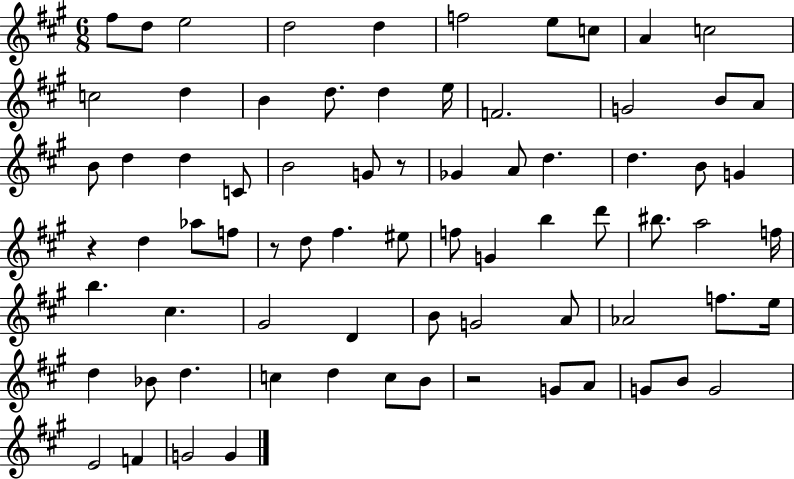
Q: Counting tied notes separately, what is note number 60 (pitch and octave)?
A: D5